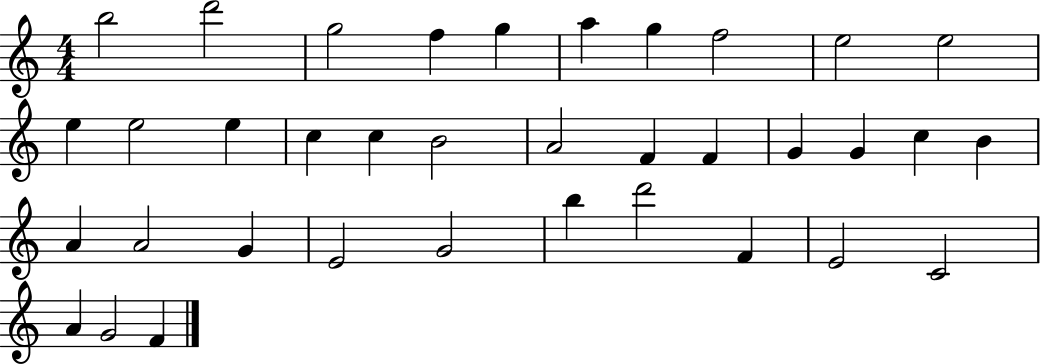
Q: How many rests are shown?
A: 0